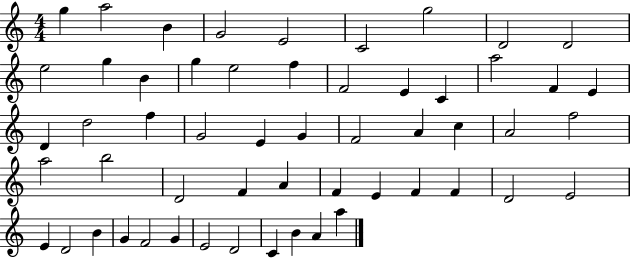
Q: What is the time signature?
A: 4/4